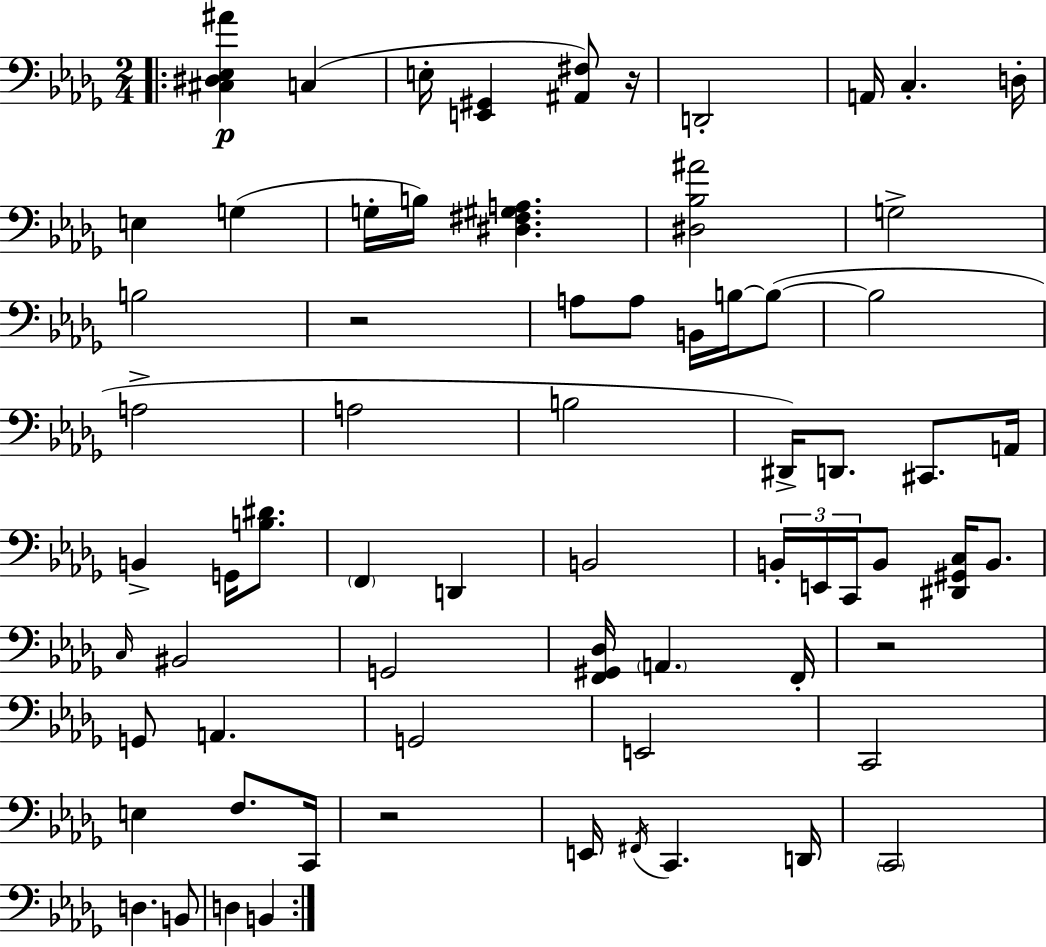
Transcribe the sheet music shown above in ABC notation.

X:1
T:
M:2/4
L:1/8
K:Bbm clef=bass
|: !p![^C,^D,E,^A]2 (=C,2 | .=E,/2 [=E,,^G,,]2 [^A,,^F,]) z/2 | .=D,,4 | =A,,/2 .C,3 .=D,/2 |
=E,2 (=G,2 | .=G,/2 =B,/2) [^D,^F,^G,=A,]3 | [^D,B,^A]4 | !accent!=G,4 |
=B,4 | z4 | =A, =A, =B,,/2 =B,/2- (=B,- | =B,4 |
!accent!=A,4 | =A,4 | =B,4 | !accent!^D,,/2) =D,,3/2 ^C,,3/2 =A,,/2 |
!accent!=B,,2 =G,,/2 [=B,^D]3/2 | F,,2 =D,,2 | =B,,4 | (3.=B,,/2 =E,,/2 C,,/2 =B,, [^D,,^G,,C,]/2 =B,,3/2 |
{C,/2} ^B,,4 | =G,,4 | [F,,^G,,D,]/2 =A,,3 .F,,/2 | z4 |
=G,, =A,,3 | =G,,4 | =E,,4 | C,,4 |
=E,2 F,3/2 C,,/2 | z4 | =E,,/2 {/^F,,/2} C,,3 =D,,/2 | C,,4 |
=D,3 =B,, | =D,2 =B,,2 :|